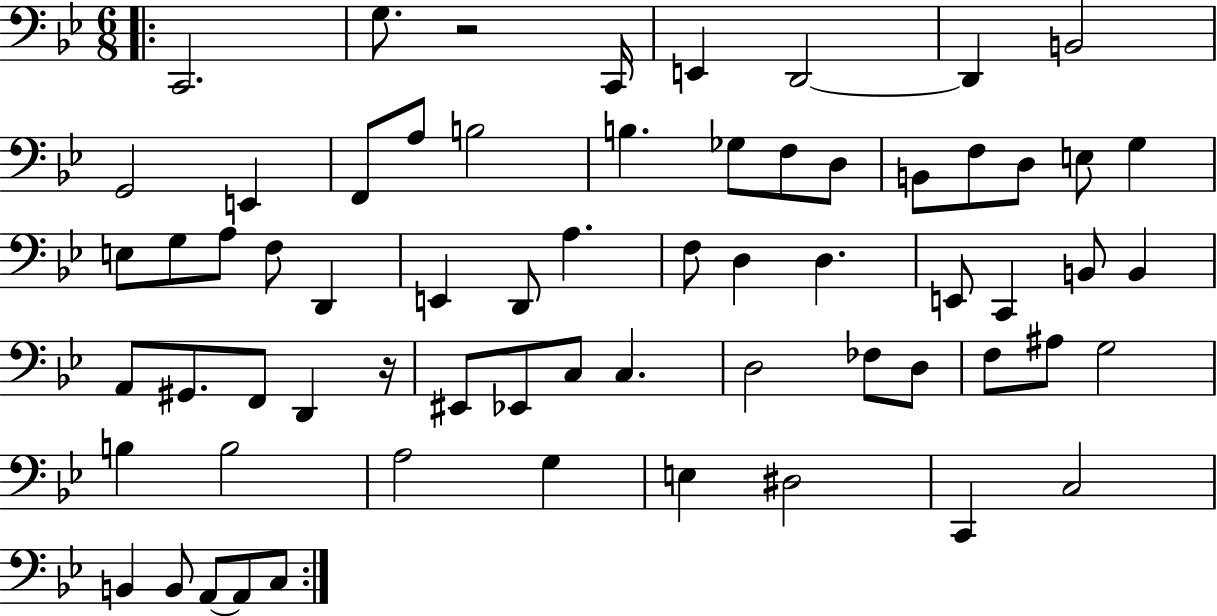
X:1
T:
M:6/8
L:1/8
K:Bb clef=bass
|: C,,6 | G,3/2 z4 C,,/2 | =E,,2 D,,4- | D,,2 =B,,4 |
G,,4 =E,,2 | F,, A, =B,4 | =B,3 _G, F, D, | =B,, F, D, =E, G,2 |
=E, G, A, F, D,,2 | =E,,2 D,, A,3 | F, D,2 D,3 | =E,, C,,2 =B,, =B,,2 |
A,, ^G,,3/2 F,, D,,2 z/2 | ^E,, _E,, C, C,3 | D,4 _F, D, | F, ^A, G,4 |
=B,2 =B,4 | A,4 G,2 | =E,2 ^D,4 | C,,2 C,4 |
=B,,2 =B,, A,,- A,, C, :|